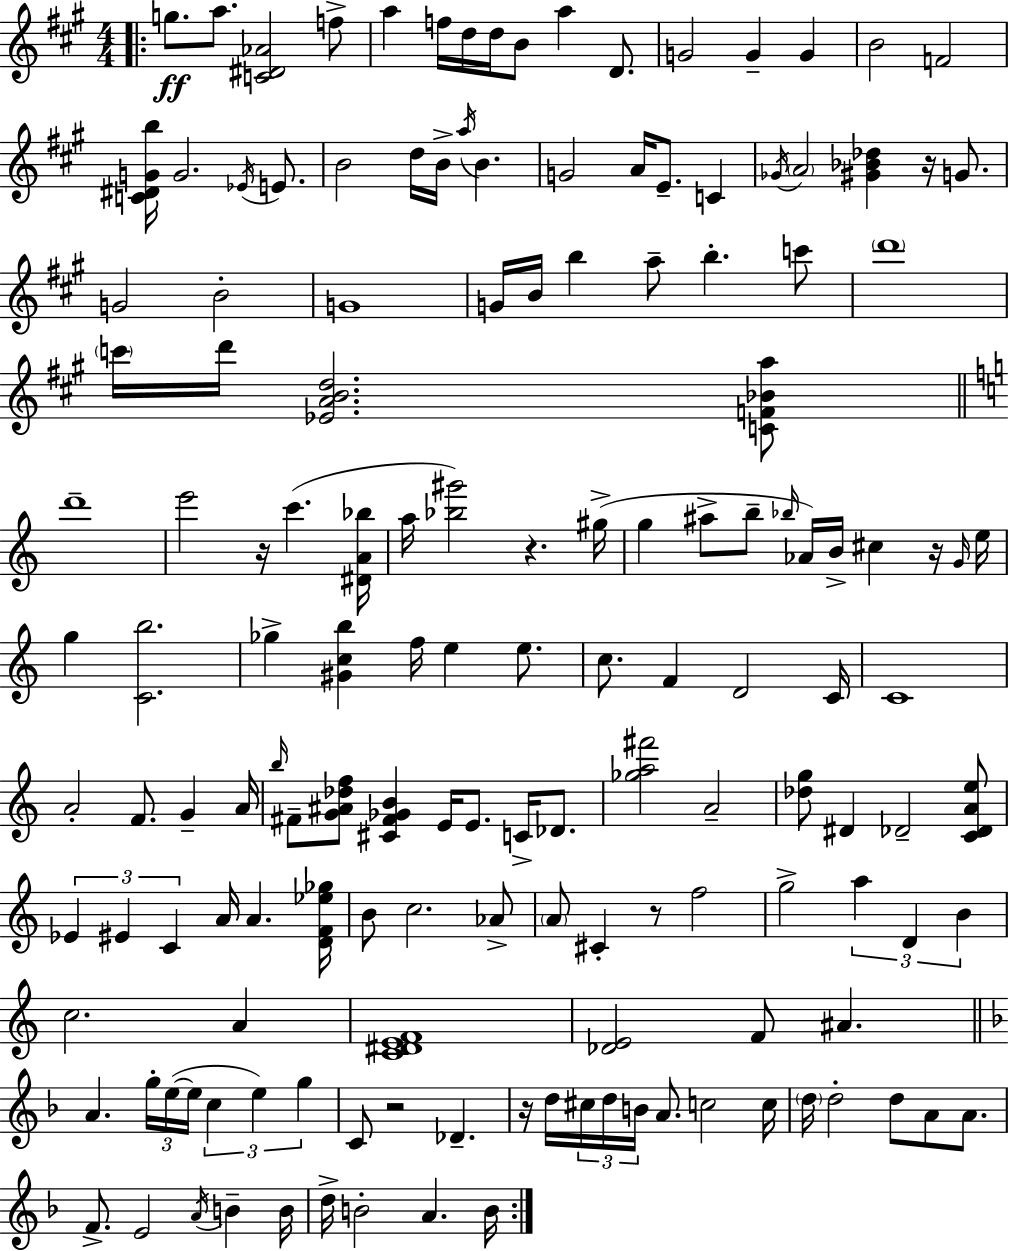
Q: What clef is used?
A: treble